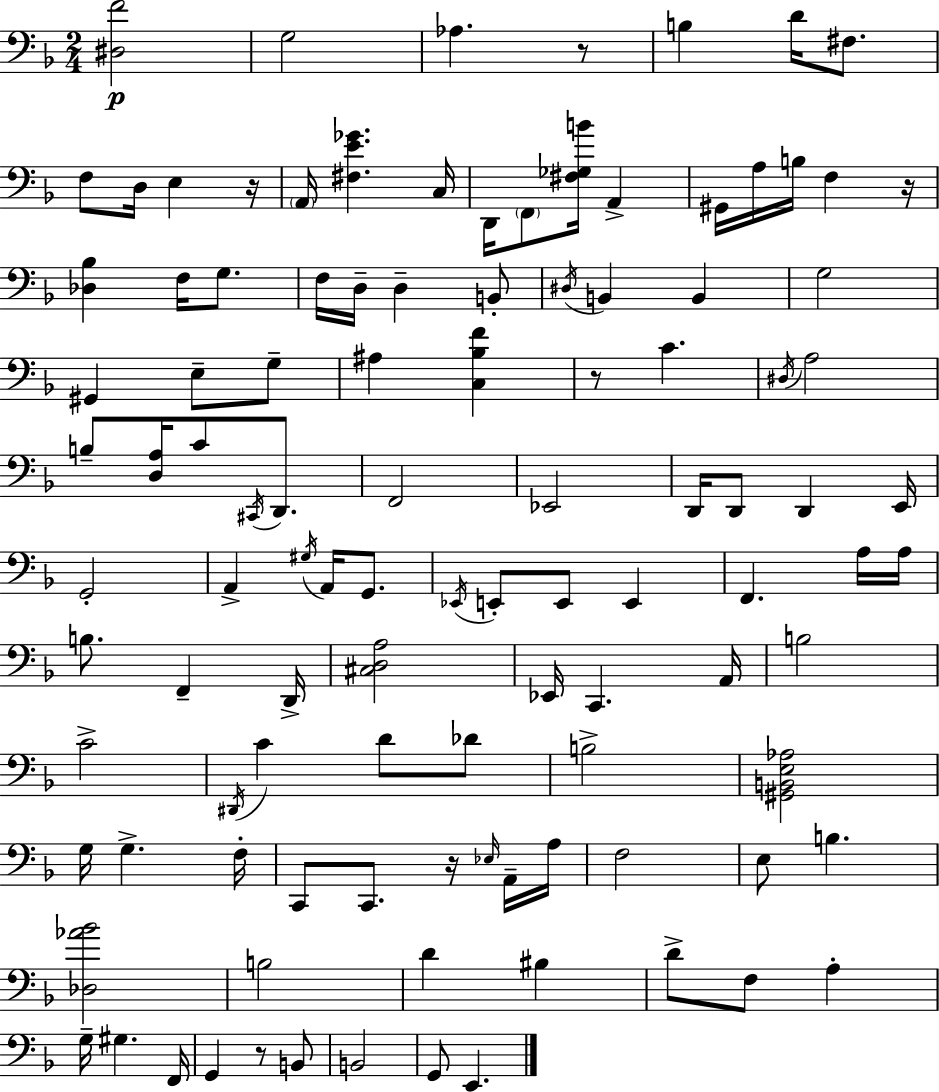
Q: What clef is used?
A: bass